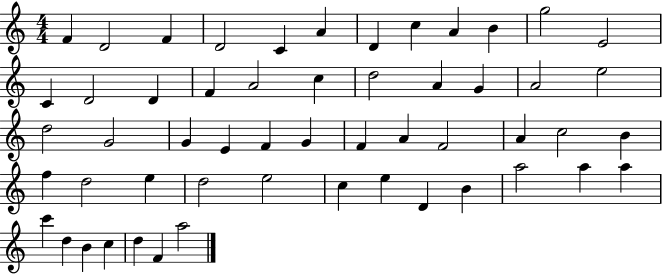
F4/q D4/h F4/q D4/h C4/q A4/q D4/q C5/q A4/q B4/q G5/h E4/h C4/q D4/h D4/q F4/q A4/h C5/q D5/h A4/q G4/q A4/h E5/h D5/h G4/h G4/q E4/q F4/q G4/q F4/q A4/q F4/h A4/q C5/h B4/q F5/q D5/h E5/q D5/h E5/h C5/q E5/q D4/q B4/q A5/h A5/q A5/q C6/q D5/q B4/q C5/q D5/q F4/q A5/h